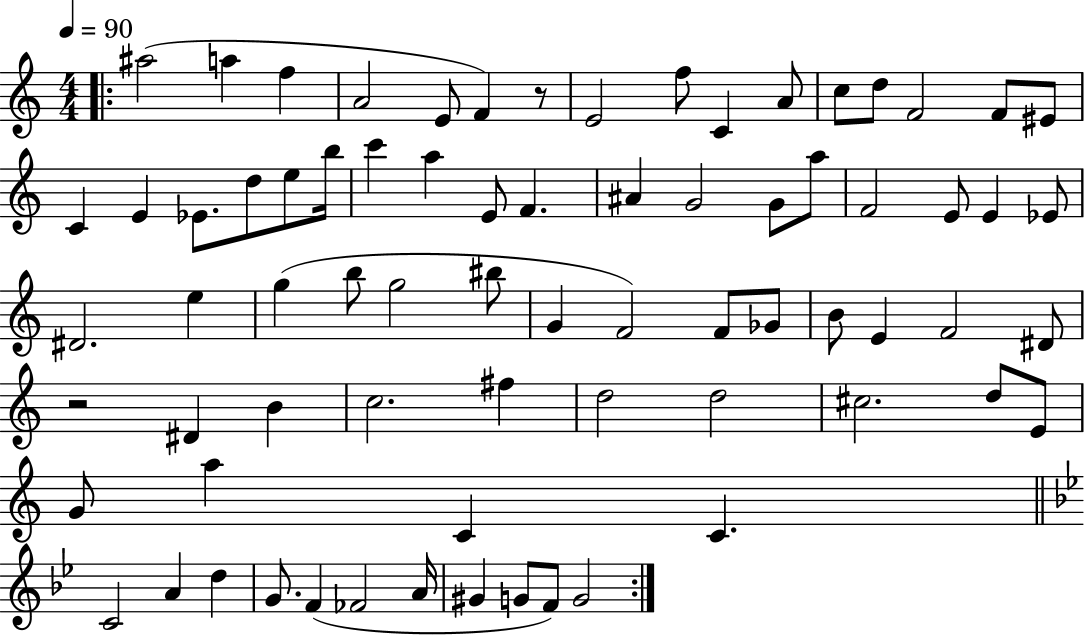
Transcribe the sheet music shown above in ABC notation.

X:1
T:
M:4/4
L:1/8
Q:1/4=90
K:C
|: (^a4 =a2 f2 | A4 E F2) z | E4 f C2 A | c d F4 F ^E |
C2 E2 _E3/2 d =e b/2 | c'2 a2 E F3 | ^A2 G4 G =a | F4 E E2 _E |
^D6 e2 | (g2 b g4 ^b | G2 F4) F _G | B E2 F4 ^D |
z4 ^D2 B2 | c6 ^f2 | d4 d4 | ^c6 d E |
G a2 C2 C3 ||
K:Bb
C4 A2 d2 | G3/2 (F2 _F4 A/2 | ^G2 =G F) =G4 :|